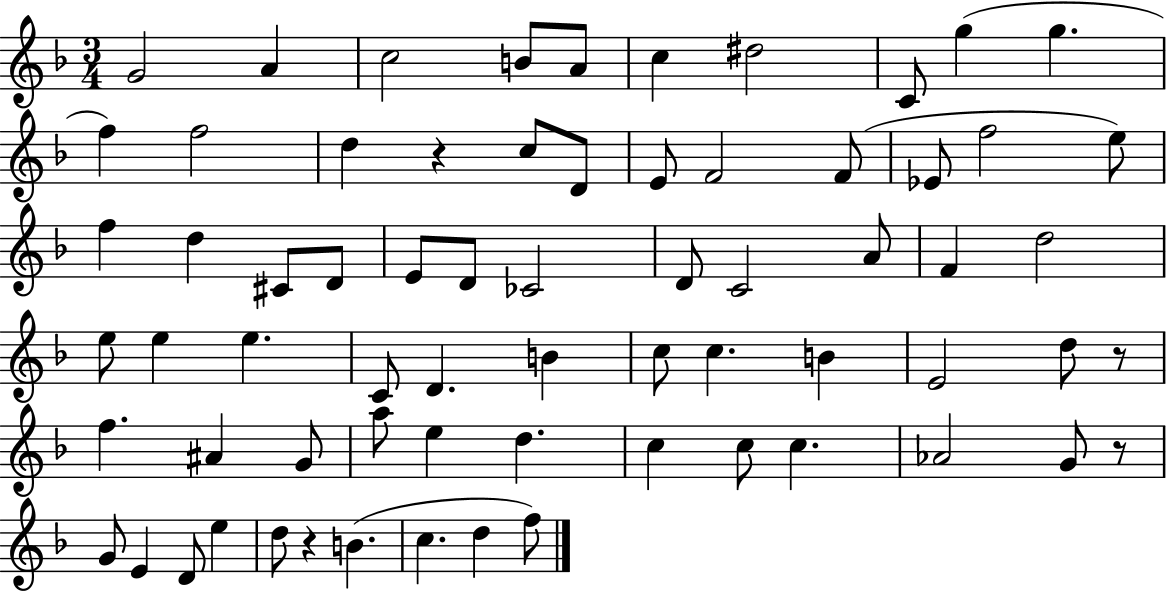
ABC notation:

X:1
T:
M:3/4
L:1/8
K:F
G4 A2 | c4 =B A | c2 ^d4 | C (g2 g3 |
f2) f4 | d2 z2 c D | E F4 (F | _E f4 =e) |
f2 d2 ^C D | E D _C4 | D C4 A | F2 d4 |
e e2 e3 | C D3 =B2 | c c3 =B2 | E4 d z |
f3 ^A2 G | a e2 d3 | c2 c c3 | _A4 G z |
G E2 D e2 | d z2 (=B3 | c3 d2 f) |]